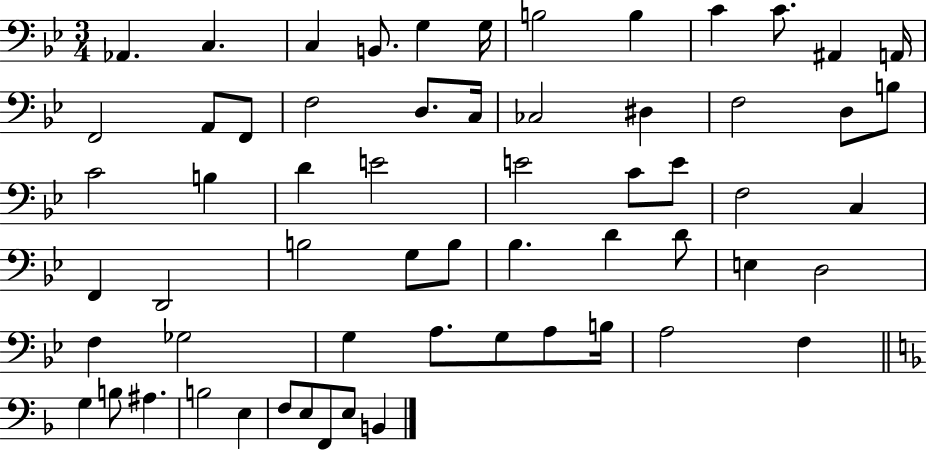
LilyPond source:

{
  \clef bass
  \numericTimeSignature
  \time 3/4
  \key bes \major
  aes,4. c4. | c4 b,8. g4 g16 | b2 b4 | c'4 c'8. ais,4 a,16 | \break f,2 a,8 f,8 | f2 d8. c16 | ces2 dis4 | f2 d8 b8 | \break c'2 b4 | d'4 e'2 | e'2 c'8 e'8 | f2 c4 | \break f,4 d,2 | b2 g8 b8 | bes4. d'4 d'8 | e4 d2 | \break f4 ges2 | g4 a8. g8 a8 b16 | a2 f4 | \bar "||" \break \key d \minor g4 b8 ais4. | b2 e4 | f8 e8 f,8 e8 b,4 | \bar "|."
}